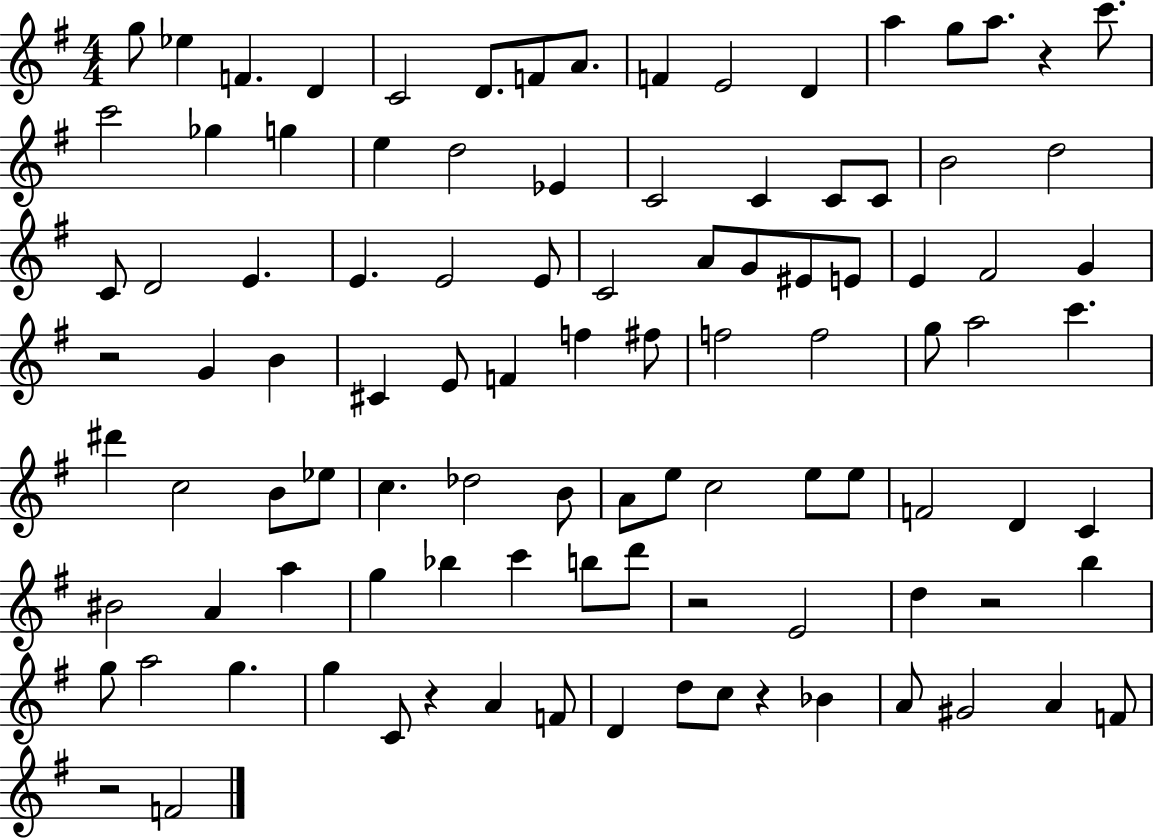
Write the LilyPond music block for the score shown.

{
  \clef treble
  \numericTimeSignature
  \time 4/4
  \key g \major
  g''8 ees''4 f'4. d'4 | c'2 d'8. f'8 a'8. | f'4 e'2 d'4 | a''4 g''8 a''8. r4 c'''8. | \break c'''2 ges''4 g''4 | e''4 d''2 ees'4 | c'2 c'4 c'8 c'8 | b'2 d''2 | \break c'8 d'2 e'4. | e'4. e'2 e'8 | c'2 a'8 g'8 eis'8 e'8 | e'4 fis'2 g'4 | \break r2 g'4 b'4 | cis'4 e'8 f'4 f''4 fis''8 | f''2 f''2 | g''8 a''2 c'''4. | \break dis'''4 c''2 b'8 ees''8 | c''4. des''2 b'8 | a'8 e''8 c''2 e''8 e''8 | f'2 d'4 c'4 | \break bis'2 a'4 a''4 | g''4 bes''4 c'''4 b''8 d'''8 | r2 e'2 | d''4 r2 b''4 | \break g''8 a''2 g''4. | g''4 c'8 r4 a'4 f'8 | d'4 d''8 c''8 r4 bes'4 | a'8 gis'2 a'4 f'8 | \break r2 f'2 | \bar "|."
}